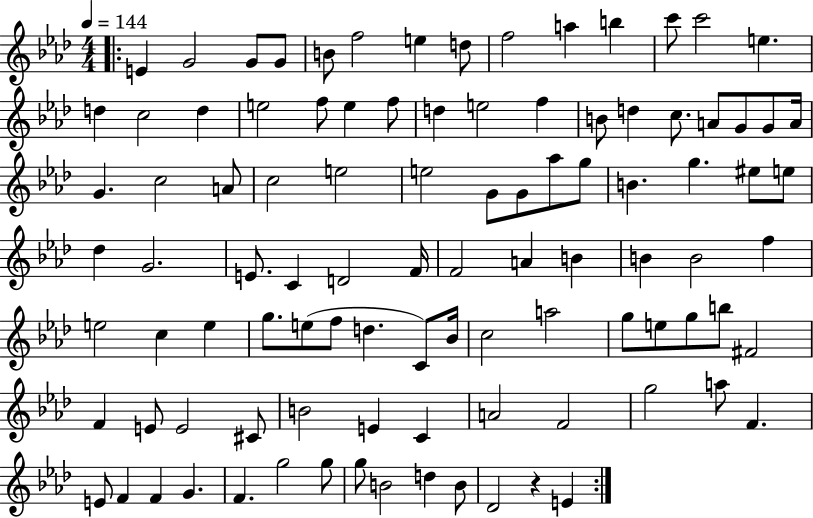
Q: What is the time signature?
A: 4/4